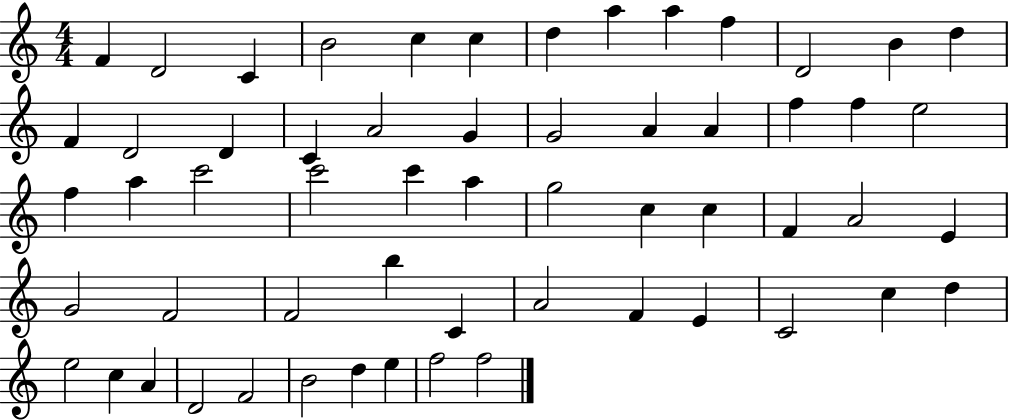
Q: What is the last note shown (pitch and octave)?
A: F5